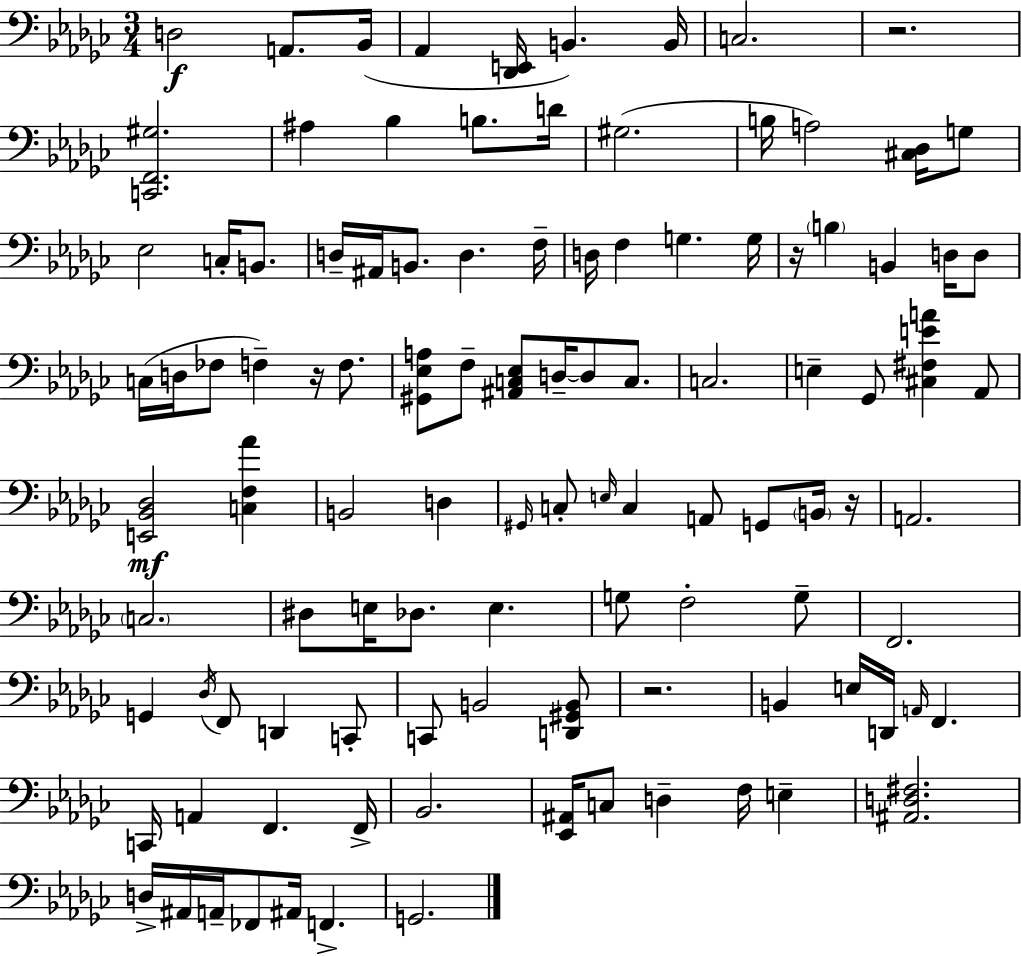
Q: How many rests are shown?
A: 5